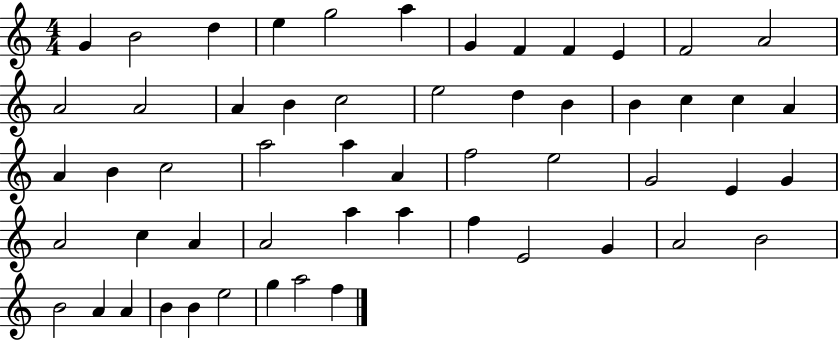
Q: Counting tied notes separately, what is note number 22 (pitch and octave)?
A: C5